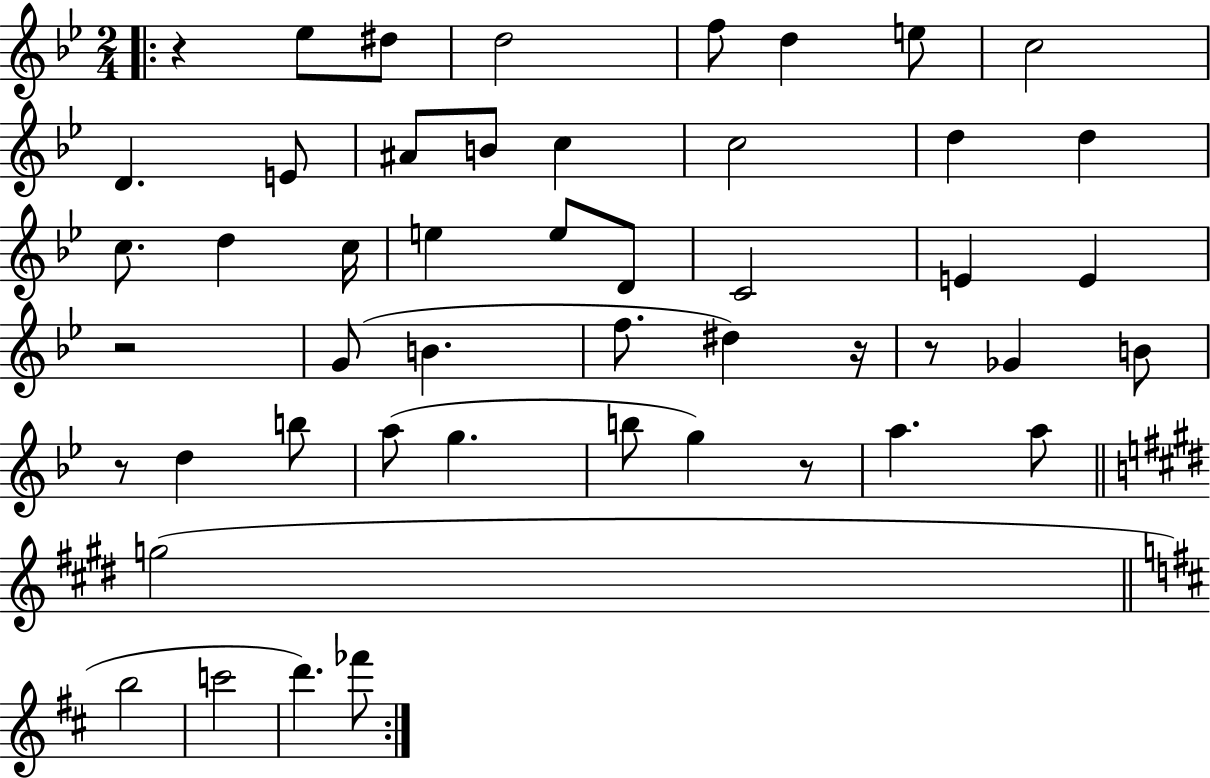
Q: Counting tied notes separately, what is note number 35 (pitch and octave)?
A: B5